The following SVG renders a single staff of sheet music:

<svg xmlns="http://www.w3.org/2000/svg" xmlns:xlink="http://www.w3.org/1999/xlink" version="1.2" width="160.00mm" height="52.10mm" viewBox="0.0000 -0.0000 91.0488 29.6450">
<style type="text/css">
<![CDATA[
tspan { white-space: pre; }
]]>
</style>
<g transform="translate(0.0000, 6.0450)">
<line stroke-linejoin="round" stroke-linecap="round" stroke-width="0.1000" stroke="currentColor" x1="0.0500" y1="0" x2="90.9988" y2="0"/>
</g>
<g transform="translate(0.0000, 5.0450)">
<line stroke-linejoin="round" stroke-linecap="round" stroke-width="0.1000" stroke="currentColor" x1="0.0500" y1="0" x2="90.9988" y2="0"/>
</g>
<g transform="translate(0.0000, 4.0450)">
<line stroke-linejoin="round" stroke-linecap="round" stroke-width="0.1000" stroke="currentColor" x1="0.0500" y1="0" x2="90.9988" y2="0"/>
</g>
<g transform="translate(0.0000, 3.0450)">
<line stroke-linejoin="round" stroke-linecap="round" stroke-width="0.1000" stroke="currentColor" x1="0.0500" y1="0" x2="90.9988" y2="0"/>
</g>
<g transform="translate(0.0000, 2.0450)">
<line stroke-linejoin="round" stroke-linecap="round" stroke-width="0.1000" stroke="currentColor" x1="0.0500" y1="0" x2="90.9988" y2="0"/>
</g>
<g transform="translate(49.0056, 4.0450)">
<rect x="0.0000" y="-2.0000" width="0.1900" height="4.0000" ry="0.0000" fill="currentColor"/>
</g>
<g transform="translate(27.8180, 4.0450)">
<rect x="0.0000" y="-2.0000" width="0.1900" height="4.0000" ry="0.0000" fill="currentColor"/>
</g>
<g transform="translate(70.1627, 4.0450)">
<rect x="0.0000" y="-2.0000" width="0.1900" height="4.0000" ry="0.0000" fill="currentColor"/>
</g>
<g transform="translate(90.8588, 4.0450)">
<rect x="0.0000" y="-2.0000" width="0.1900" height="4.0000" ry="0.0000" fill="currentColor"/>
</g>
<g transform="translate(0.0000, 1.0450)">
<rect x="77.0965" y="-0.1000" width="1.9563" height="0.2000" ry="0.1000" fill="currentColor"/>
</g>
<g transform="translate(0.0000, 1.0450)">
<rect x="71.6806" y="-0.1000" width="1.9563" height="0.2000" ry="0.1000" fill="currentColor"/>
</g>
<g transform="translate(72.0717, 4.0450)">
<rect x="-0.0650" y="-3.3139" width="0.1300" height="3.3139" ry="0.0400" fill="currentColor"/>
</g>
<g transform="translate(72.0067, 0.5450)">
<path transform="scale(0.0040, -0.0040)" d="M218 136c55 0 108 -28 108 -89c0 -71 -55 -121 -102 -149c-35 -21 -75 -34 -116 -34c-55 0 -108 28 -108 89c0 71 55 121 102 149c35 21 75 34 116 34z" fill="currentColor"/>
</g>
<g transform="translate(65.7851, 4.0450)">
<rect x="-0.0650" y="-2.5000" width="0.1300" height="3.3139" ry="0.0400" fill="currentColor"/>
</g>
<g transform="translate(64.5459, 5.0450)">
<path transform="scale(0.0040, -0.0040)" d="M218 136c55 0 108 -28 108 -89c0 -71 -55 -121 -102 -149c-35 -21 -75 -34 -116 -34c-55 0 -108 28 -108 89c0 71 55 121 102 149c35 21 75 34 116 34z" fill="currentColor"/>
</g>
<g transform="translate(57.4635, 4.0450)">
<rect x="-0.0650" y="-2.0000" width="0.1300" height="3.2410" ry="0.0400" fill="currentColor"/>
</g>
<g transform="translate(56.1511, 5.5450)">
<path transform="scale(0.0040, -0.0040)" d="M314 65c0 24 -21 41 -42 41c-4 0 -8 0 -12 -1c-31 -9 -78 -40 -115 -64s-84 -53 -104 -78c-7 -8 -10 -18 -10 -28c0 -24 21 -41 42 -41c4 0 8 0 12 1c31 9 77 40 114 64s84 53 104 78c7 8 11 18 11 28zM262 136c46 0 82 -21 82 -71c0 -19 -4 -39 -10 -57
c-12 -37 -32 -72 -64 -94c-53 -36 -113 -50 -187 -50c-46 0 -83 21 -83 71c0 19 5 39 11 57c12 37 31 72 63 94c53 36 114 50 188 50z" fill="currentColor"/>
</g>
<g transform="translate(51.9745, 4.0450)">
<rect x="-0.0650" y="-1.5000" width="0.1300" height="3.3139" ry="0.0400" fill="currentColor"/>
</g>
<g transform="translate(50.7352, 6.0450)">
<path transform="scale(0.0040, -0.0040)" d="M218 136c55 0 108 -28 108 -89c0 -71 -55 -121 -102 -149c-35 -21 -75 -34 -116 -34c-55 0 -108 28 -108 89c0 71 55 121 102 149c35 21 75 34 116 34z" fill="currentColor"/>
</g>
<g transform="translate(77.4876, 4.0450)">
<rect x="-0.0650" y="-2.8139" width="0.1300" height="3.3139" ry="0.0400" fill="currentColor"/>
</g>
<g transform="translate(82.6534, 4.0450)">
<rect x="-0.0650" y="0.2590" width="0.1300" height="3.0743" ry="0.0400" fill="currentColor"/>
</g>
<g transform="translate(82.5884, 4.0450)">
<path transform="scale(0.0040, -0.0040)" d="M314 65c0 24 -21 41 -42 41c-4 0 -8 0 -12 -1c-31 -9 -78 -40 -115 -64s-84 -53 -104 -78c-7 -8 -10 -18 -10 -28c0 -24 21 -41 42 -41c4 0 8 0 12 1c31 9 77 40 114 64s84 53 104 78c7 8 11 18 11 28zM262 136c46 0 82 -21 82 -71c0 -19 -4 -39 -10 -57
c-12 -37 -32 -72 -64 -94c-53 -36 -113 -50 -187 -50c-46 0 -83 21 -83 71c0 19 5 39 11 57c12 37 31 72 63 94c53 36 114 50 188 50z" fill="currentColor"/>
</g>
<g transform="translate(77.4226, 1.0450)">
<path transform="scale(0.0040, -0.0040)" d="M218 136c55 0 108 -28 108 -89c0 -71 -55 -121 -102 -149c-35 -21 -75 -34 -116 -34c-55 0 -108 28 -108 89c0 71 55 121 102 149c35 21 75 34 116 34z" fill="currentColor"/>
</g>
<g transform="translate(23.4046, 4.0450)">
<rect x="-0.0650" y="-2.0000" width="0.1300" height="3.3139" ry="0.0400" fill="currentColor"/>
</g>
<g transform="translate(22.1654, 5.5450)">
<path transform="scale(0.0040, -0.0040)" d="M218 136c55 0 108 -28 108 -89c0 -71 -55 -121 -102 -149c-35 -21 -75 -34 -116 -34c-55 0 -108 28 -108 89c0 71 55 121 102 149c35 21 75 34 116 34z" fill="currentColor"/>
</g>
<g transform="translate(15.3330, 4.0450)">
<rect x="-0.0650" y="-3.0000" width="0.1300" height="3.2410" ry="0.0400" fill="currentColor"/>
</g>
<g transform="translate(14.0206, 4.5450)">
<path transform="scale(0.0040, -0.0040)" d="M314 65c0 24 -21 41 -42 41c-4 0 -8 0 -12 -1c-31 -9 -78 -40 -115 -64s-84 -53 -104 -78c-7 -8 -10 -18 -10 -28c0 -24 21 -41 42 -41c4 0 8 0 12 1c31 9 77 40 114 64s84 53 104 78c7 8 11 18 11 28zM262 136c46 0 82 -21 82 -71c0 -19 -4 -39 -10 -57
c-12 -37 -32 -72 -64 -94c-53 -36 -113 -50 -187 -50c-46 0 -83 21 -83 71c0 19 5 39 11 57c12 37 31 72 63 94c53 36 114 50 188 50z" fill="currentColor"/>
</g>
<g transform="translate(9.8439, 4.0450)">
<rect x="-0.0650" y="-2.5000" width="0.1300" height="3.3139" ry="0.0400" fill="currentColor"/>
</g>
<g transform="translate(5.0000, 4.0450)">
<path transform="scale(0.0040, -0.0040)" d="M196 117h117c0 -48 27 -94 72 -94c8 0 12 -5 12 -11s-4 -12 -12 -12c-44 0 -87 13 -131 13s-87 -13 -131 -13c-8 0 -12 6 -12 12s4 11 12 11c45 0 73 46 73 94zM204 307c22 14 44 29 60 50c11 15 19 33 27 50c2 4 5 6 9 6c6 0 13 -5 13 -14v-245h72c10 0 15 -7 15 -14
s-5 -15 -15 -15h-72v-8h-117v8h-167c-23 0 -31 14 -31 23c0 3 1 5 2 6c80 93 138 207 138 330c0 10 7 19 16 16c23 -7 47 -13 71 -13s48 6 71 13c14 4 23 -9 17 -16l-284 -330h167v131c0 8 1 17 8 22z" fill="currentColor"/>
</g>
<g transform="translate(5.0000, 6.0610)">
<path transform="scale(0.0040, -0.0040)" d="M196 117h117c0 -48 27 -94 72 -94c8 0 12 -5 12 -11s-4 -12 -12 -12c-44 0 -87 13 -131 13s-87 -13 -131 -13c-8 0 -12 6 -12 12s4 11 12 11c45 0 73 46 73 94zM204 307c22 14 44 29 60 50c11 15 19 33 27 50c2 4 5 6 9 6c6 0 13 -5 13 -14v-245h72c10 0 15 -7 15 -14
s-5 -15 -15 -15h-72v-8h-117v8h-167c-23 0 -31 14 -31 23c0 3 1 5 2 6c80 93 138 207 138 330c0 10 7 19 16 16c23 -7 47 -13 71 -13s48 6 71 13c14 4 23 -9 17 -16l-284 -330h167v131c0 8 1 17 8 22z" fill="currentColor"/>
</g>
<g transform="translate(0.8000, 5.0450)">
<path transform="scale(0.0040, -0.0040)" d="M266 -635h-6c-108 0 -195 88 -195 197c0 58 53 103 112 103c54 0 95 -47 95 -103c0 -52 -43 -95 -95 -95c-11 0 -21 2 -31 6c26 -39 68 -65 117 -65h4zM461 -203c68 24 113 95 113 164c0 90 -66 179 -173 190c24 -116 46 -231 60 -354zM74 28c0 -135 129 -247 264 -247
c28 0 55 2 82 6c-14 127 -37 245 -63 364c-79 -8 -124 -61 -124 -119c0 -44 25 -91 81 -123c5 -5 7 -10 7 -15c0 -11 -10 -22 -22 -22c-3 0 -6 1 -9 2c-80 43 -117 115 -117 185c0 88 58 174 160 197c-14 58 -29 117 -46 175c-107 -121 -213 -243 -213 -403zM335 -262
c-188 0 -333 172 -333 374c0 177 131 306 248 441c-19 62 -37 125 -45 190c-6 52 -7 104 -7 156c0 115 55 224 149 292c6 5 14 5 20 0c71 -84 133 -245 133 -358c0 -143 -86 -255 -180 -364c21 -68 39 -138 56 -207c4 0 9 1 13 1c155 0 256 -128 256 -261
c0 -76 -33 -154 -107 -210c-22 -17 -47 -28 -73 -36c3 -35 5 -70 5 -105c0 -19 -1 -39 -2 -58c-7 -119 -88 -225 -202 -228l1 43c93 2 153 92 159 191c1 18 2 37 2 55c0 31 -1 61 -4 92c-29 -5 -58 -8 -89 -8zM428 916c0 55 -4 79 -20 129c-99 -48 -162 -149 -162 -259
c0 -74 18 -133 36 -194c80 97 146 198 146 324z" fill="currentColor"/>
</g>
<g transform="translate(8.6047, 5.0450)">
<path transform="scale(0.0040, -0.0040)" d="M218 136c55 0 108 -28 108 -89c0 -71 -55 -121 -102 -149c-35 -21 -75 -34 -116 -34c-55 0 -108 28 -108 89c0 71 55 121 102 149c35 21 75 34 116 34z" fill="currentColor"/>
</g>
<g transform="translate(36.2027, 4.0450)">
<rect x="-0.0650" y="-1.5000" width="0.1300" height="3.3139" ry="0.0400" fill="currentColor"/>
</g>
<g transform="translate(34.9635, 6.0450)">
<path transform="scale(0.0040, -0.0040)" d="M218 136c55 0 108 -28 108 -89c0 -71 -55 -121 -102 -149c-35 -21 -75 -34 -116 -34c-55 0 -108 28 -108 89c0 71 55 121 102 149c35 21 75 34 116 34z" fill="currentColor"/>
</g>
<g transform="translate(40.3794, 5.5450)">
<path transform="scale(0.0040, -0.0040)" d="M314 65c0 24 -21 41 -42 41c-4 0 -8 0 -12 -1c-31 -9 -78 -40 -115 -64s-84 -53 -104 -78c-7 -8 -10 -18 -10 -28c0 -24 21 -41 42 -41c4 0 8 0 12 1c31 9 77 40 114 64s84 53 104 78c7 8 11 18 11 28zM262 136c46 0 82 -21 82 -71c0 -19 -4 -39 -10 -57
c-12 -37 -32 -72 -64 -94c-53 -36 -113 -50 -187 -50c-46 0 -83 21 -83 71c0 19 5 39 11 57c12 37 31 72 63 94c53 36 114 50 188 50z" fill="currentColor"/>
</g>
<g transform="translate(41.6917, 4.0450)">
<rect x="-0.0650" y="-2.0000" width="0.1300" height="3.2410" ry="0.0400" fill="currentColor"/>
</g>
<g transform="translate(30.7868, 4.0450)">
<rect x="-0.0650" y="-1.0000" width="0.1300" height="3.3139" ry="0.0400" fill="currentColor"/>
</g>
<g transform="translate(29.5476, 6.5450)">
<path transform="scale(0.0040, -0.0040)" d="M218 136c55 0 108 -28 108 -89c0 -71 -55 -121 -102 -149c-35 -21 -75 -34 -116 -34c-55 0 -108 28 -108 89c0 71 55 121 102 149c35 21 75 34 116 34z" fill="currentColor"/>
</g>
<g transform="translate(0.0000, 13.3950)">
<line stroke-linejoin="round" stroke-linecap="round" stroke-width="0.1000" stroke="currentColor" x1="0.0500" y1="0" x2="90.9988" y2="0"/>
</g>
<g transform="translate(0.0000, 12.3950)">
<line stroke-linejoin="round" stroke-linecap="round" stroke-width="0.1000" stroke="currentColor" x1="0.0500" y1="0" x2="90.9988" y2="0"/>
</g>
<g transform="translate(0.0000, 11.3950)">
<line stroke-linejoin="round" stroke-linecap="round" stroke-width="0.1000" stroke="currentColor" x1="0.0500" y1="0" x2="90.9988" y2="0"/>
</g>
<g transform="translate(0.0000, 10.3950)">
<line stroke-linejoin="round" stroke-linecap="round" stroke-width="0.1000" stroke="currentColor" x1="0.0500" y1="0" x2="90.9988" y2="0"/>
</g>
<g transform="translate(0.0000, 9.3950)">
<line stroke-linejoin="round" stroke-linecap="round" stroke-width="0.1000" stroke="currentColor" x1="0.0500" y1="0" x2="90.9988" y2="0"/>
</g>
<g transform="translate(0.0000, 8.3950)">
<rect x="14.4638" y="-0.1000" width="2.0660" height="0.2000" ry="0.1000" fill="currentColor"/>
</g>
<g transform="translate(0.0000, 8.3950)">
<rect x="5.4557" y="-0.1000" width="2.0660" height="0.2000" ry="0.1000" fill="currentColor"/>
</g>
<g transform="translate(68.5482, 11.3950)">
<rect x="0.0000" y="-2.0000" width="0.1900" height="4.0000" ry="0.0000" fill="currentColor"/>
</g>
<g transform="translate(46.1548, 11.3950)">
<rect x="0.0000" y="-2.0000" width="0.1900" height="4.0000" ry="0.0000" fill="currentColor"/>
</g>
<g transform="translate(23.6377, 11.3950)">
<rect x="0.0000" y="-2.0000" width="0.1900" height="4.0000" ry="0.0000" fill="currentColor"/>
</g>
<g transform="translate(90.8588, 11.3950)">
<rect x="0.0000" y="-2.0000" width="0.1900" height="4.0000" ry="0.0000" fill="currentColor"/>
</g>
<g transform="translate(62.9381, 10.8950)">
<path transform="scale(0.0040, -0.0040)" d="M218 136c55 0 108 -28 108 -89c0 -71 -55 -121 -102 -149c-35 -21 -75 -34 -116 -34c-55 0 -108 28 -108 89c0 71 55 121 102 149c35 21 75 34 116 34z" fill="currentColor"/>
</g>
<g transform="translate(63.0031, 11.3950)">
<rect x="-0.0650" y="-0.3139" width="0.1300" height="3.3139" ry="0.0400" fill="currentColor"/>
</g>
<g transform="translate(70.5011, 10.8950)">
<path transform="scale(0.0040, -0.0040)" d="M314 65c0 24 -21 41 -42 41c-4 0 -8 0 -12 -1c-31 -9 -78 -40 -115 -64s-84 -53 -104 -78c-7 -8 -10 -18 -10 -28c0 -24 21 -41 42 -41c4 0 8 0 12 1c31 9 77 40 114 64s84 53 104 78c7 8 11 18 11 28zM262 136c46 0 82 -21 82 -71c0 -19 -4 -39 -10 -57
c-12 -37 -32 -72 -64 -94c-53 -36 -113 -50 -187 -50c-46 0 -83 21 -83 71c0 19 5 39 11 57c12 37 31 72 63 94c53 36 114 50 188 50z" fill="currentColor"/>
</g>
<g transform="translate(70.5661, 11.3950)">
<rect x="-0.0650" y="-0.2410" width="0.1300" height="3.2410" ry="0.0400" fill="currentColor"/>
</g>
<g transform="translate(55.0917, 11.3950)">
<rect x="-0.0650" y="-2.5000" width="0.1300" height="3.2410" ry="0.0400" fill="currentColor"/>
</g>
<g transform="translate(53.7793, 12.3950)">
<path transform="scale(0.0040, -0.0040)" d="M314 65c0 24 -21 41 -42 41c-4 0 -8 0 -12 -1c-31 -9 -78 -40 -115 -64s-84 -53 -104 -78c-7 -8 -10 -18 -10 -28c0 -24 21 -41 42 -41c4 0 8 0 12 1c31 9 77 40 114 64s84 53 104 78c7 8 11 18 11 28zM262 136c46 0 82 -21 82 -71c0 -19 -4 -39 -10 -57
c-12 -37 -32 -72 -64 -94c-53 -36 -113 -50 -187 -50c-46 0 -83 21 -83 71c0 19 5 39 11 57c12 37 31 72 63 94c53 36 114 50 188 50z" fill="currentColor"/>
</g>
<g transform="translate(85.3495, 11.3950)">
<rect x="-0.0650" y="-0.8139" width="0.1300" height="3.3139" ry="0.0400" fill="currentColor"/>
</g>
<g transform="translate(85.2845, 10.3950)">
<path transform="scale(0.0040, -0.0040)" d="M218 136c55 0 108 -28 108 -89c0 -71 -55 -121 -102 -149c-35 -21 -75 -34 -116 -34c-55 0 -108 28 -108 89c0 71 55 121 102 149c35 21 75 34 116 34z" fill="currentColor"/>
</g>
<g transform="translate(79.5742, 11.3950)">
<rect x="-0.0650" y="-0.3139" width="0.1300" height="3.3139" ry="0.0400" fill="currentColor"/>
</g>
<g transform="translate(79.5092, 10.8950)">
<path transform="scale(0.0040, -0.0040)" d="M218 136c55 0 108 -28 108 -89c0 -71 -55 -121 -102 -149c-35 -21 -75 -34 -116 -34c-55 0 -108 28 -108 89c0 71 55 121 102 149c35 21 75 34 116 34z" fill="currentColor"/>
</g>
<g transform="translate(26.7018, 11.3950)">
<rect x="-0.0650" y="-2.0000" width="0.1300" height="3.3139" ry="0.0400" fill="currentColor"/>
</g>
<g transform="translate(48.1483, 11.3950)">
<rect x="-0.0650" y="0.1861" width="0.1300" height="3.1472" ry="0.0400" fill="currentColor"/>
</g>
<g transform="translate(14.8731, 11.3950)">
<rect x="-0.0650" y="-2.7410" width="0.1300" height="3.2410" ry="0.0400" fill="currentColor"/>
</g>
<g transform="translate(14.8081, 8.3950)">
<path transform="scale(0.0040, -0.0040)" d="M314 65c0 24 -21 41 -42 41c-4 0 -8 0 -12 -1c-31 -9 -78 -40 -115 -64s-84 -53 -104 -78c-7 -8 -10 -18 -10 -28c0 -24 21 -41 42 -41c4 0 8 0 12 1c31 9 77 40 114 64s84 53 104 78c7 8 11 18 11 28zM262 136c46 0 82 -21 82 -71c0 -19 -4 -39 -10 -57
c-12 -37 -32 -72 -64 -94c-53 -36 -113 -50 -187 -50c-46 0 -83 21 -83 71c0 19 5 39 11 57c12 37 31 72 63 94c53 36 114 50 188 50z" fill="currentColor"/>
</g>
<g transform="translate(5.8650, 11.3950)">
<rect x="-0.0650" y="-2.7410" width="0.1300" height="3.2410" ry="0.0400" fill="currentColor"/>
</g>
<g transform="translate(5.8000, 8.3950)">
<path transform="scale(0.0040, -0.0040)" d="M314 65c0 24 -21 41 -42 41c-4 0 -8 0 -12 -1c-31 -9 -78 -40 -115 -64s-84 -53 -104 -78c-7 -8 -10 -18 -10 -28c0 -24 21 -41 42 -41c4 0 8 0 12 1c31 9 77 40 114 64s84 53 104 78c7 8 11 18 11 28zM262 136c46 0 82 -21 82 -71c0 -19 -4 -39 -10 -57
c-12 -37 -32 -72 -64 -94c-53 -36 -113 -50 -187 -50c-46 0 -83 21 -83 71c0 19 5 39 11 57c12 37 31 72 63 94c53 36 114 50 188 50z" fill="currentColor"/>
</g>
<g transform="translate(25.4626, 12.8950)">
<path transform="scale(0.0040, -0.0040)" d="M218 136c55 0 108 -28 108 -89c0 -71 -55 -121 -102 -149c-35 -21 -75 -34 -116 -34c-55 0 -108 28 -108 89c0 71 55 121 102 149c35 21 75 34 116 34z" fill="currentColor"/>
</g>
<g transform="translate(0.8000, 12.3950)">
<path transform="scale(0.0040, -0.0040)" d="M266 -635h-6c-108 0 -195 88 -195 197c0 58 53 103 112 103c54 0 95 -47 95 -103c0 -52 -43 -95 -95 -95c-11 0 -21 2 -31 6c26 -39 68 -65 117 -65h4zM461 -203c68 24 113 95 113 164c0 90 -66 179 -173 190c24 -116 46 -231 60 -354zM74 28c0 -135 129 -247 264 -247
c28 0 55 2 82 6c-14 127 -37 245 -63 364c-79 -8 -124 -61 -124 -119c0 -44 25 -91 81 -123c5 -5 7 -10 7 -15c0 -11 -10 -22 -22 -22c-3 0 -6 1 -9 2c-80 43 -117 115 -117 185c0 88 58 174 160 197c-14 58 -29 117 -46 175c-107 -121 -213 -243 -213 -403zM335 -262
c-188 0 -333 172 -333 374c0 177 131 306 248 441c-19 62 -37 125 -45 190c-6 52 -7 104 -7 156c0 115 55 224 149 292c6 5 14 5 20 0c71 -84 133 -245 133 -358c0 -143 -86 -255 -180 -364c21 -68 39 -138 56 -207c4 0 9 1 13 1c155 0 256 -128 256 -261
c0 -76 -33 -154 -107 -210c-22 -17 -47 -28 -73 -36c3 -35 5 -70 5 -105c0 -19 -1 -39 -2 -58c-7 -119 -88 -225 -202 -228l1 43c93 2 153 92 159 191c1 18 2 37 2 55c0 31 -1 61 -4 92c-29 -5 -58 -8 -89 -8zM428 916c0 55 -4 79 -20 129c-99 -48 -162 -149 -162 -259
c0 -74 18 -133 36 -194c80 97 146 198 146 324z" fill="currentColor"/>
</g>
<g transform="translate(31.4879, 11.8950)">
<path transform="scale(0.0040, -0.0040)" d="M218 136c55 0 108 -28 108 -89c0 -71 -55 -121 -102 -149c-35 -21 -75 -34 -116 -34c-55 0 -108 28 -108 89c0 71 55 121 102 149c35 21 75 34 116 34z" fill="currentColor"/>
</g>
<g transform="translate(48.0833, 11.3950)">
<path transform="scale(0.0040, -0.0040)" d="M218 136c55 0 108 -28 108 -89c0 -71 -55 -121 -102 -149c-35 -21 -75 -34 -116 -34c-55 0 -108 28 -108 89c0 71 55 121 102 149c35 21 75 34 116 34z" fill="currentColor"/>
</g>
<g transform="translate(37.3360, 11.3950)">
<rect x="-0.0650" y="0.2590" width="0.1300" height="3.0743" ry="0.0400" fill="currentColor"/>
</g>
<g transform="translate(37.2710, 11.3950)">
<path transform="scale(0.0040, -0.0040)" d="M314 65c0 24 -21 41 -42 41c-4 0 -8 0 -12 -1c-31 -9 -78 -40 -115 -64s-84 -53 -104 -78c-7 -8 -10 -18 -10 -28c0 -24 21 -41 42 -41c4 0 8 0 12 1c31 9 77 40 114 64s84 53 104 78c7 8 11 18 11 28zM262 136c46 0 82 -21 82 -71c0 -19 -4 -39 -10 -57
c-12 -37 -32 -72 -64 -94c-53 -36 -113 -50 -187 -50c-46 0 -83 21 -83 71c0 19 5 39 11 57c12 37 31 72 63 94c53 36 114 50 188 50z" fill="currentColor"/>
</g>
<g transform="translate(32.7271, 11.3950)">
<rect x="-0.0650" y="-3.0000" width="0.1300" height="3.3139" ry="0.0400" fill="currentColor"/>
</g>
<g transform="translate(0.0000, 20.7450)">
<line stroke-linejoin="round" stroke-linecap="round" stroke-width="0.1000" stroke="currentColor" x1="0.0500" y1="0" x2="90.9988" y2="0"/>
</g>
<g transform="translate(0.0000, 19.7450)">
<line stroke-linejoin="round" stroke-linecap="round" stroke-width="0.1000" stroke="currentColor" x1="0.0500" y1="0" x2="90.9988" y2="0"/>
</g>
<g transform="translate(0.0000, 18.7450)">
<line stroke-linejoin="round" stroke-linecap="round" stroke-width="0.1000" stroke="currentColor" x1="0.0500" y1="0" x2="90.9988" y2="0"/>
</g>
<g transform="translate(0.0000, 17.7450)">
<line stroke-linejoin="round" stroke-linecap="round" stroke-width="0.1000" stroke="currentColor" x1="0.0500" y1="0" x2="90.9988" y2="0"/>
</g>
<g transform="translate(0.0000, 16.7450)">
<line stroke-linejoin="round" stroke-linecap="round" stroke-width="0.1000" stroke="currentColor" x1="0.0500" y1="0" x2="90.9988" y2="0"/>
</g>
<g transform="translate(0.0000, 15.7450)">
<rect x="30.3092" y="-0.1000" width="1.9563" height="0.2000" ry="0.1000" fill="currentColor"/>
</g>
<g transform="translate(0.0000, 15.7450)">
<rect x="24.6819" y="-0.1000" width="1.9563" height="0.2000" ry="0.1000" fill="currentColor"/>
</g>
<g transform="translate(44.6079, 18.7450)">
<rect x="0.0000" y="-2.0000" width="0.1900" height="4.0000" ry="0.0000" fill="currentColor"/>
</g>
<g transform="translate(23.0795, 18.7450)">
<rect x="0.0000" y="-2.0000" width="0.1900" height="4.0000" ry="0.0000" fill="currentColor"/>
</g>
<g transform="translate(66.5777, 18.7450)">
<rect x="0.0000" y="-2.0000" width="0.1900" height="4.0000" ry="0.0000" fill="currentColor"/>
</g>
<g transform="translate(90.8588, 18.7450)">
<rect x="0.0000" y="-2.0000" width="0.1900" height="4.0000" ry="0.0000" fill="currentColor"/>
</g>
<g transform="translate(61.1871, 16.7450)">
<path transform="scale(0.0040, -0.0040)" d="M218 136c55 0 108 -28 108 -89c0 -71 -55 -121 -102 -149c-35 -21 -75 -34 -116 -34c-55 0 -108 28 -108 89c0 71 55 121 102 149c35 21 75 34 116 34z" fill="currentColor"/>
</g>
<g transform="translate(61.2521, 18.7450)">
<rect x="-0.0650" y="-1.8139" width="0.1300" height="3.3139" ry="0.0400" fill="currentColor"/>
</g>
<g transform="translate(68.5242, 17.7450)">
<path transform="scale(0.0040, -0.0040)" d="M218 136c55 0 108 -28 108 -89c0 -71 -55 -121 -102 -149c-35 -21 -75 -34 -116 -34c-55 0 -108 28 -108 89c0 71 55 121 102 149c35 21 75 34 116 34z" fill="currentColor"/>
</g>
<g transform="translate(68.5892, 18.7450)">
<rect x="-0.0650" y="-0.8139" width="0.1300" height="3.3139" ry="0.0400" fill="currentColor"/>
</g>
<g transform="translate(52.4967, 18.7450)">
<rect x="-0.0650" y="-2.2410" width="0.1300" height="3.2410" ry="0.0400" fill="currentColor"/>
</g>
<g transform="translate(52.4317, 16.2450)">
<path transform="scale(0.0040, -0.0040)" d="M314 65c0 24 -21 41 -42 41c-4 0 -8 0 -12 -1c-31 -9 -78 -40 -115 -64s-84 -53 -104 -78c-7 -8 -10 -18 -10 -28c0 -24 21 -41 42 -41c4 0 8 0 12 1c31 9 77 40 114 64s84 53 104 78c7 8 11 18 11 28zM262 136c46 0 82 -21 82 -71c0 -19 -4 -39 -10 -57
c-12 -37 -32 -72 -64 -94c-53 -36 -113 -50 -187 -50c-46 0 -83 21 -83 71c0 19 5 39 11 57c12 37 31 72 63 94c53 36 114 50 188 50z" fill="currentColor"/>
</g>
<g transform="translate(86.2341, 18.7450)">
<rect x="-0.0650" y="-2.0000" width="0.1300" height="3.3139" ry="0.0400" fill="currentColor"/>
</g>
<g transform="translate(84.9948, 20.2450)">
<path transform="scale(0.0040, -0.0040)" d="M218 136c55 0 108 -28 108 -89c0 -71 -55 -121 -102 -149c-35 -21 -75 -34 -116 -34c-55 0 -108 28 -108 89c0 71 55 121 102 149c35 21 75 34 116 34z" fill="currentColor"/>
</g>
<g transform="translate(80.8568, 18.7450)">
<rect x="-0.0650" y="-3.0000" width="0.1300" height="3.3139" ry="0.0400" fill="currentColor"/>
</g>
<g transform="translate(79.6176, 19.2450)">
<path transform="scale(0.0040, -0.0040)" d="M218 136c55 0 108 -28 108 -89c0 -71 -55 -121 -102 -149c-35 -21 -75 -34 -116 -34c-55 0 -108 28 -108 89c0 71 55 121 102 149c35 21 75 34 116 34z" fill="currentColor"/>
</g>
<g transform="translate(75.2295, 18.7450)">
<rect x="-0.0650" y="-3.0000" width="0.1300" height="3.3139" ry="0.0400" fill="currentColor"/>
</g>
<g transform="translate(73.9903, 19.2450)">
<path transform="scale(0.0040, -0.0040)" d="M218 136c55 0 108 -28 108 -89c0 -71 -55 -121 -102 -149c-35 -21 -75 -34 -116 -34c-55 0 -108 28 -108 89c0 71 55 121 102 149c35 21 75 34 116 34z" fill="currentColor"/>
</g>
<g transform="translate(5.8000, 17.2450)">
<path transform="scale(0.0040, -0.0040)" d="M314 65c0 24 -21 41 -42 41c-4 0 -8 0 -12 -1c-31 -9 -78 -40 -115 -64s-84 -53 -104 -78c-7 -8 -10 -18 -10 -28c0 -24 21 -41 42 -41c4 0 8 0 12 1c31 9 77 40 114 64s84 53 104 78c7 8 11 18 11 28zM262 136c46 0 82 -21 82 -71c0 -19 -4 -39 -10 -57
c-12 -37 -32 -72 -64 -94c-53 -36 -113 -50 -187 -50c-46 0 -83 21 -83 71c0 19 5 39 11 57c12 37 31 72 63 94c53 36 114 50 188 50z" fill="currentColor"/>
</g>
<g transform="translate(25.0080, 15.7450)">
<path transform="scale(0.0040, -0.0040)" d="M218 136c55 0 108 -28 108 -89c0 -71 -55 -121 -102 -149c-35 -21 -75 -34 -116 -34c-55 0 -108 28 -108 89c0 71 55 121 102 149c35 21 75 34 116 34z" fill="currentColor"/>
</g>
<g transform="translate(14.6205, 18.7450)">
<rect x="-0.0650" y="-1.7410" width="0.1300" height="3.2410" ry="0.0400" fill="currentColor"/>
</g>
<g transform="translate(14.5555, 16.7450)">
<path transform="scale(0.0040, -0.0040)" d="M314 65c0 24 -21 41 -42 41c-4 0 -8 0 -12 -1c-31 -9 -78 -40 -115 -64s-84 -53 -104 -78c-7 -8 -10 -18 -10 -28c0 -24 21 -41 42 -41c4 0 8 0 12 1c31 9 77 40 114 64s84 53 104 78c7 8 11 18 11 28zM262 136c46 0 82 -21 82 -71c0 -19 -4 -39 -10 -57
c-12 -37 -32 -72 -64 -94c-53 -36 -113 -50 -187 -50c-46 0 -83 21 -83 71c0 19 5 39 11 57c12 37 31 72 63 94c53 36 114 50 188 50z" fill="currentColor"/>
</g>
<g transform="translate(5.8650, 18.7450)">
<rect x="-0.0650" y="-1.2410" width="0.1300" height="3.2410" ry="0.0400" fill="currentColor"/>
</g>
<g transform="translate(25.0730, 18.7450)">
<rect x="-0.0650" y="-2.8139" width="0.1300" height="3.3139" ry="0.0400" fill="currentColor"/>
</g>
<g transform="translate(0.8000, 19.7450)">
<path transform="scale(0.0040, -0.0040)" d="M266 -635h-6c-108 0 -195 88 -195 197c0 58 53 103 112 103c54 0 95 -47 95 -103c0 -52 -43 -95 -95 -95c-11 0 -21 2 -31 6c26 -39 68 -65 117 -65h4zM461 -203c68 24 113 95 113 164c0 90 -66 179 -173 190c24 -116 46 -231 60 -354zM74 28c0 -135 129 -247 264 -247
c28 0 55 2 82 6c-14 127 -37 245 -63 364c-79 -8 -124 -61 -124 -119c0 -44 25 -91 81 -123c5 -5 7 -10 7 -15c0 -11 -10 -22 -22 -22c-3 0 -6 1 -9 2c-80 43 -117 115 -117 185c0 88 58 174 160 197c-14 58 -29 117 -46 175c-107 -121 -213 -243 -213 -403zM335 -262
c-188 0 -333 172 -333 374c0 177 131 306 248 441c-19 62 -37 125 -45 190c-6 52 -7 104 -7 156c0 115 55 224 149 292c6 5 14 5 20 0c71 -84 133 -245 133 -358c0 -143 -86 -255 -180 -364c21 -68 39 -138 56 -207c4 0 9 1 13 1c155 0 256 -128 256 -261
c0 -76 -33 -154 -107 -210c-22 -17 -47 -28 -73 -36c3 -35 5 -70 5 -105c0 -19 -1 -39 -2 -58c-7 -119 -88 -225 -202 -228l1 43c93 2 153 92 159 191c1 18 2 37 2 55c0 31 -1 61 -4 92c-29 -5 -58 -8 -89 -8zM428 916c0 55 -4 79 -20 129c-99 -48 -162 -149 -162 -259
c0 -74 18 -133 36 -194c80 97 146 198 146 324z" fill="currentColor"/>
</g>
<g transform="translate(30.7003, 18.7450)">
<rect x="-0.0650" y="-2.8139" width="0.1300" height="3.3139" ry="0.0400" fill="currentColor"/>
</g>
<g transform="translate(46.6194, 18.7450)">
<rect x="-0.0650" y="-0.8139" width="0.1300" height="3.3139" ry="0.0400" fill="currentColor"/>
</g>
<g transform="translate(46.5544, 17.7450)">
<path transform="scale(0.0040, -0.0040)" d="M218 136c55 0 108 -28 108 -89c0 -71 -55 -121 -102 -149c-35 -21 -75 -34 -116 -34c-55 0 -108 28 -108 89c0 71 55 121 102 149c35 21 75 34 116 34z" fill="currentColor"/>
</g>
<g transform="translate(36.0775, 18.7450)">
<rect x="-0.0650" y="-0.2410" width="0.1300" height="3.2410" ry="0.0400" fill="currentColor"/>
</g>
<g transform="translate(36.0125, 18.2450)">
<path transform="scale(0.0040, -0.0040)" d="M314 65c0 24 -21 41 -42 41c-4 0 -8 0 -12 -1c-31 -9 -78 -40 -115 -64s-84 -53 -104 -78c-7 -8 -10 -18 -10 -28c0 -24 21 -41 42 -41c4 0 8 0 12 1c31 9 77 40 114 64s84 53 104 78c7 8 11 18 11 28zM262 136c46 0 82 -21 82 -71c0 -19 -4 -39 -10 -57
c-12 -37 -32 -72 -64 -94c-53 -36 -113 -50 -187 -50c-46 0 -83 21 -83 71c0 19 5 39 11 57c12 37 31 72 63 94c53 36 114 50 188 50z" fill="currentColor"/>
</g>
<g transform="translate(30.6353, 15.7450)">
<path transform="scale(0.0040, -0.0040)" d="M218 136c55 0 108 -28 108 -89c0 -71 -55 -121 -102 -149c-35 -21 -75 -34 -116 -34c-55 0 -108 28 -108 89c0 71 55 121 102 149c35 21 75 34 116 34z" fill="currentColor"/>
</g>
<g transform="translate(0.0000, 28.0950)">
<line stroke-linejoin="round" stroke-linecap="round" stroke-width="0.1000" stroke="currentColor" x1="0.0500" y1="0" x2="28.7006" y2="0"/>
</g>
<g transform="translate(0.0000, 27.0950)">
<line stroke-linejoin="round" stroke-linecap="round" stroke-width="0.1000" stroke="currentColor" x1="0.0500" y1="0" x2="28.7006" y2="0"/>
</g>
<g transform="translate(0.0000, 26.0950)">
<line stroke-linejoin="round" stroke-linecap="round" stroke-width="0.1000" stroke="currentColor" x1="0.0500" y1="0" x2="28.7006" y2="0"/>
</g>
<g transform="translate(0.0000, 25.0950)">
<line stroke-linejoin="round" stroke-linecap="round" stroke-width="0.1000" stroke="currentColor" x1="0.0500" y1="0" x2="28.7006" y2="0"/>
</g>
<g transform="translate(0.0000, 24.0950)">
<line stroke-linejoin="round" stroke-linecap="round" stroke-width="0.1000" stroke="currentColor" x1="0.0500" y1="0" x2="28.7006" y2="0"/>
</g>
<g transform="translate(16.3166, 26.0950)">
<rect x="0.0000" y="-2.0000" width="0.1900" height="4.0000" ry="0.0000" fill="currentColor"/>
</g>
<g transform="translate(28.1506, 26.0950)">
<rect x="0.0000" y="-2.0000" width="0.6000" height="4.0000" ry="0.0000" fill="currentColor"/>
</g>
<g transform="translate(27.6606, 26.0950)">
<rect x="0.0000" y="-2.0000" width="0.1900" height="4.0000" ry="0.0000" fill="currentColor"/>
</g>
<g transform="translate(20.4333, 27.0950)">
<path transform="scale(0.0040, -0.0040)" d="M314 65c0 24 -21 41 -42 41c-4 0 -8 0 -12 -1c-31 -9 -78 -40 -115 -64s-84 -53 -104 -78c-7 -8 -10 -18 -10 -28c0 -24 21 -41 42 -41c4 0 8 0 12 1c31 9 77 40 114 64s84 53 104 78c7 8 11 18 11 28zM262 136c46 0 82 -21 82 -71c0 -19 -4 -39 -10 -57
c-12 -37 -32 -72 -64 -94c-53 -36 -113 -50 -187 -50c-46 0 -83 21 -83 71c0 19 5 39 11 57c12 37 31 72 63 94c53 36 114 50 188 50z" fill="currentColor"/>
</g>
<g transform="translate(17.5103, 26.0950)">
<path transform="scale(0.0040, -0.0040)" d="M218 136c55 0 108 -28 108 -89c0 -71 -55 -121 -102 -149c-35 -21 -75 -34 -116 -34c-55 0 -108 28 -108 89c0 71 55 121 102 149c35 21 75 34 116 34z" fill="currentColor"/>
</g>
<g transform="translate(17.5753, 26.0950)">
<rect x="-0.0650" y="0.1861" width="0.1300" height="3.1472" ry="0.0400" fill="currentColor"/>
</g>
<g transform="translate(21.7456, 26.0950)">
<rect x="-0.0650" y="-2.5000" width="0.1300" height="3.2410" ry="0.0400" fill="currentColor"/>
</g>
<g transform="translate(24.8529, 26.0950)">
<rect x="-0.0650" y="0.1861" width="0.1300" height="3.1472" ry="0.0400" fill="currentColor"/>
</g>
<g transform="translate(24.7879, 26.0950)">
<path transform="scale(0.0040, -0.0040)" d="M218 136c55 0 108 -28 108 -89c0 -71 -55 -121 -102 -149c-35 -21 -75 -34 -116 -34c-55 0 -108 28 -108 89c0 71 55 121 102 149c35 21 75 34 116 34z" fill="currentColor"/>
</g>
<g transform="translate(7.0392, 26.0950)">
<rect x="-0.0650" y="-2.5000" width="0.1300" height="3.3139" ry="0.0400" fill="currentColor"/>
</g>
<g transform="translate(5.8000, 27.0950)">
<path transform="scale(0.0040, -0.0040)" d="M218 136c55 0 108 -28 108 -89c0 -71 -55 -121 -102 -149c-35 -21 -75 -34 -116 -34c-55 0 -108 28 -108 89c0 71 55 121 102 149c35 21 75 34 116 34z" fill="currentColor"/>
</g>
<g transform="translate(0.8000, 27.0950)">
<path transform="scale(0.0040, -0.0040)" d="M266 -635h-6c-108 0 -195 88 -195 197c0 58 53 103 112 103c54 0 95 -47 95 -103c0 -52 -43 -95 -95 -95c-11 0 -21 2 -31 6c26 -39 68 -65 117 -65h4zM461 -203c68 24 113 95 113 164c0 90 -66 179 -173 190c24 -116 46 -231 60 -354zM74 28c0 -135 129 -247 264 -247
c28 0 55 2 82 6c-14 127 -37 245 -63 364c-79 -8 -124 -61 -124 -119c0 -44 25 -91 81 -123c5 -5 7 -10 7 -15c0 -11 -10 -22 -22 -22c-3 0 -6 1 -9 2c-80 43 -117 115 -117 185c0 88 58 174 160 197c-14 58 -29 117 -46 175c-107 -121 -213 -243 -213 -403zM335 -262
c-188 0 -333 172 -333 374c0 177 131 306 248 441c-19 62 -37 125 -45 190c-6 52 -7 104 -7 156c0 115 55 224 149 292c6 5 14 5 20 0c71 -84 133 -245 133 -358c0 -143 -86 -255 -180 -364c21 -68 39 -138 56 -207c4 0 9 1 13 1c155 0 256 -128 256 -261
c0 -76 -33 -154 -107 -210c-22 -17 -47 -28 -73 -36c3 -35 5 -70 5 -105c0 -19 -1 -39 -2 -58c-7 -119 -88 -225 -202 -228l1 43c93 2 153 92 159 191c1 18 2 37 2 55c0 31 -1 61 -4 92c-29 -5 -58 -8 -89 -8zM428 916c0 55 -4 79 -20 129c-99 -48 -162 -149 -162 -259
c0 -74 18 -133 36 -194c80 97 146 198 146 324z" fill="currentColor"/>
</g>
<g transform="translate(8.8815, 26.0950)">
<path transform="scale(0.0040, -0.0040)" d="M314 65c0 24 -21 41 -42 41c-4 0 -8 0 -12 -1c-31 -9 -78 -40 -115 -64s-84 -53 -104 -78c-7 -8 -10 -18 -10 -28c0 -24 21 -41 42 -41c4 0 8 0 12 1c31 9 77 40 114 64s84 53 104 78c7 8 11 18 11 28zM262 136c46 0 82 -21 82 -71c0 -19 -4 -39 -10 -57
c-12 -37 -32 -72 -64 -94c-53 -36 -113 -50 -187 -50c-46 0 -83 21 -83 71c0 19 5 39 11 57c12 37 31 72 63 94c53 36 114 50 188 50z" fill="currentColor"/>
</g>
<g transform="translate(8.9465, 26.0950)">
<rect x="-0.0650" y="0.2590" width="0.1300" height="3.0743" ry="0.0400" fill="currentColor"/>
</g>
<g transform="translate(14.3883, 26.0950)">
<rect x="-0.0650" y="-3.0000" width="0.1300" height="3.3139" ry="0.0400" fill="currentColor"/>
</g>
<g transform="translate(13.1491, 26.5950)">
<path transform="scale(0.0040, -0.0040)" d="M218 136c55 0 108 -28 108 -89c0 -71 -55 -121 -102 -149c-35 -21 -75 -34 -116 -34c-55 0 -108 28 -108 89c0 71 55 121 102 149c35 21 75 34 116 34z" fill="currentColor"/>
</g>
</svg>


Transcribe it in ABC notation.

X:1
T:
M:4/4
L:1/8
K:C
G2 A4 F2 | D2 E2 F4 | E2 F4 G2 | b2 a2 B4 |
a4 a4 | F2 A2 B4 | B2 G4 c2 | c4 c2 d2 |
e4 f4 | a2 a2 c4 | d2 g4 f2 | d2 A2 A2 F2 |
G2 B4 A2 | B2 G4 B2 |]